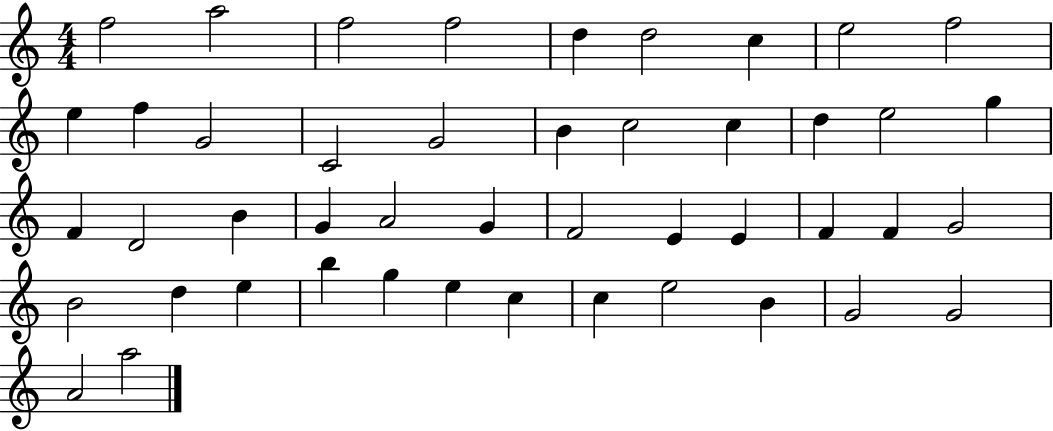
F5/h A5/h F5/h F5/h D5/q D5/h C5/q E5/h F5/h E5/q F5/q G4/h C4/h G4/h B4/q C5/h C5/q D5/q E5/h G5/q F4/q D4/h B4/q G4/q A4/h G4/q F4/h E4/q E4/q F4/q F4/q G4/h B4/h D5/q E5/q B5/q G5/q E5/q C5/q C5/q E5/h B4/q G4/h G4/h A4/h A5/h